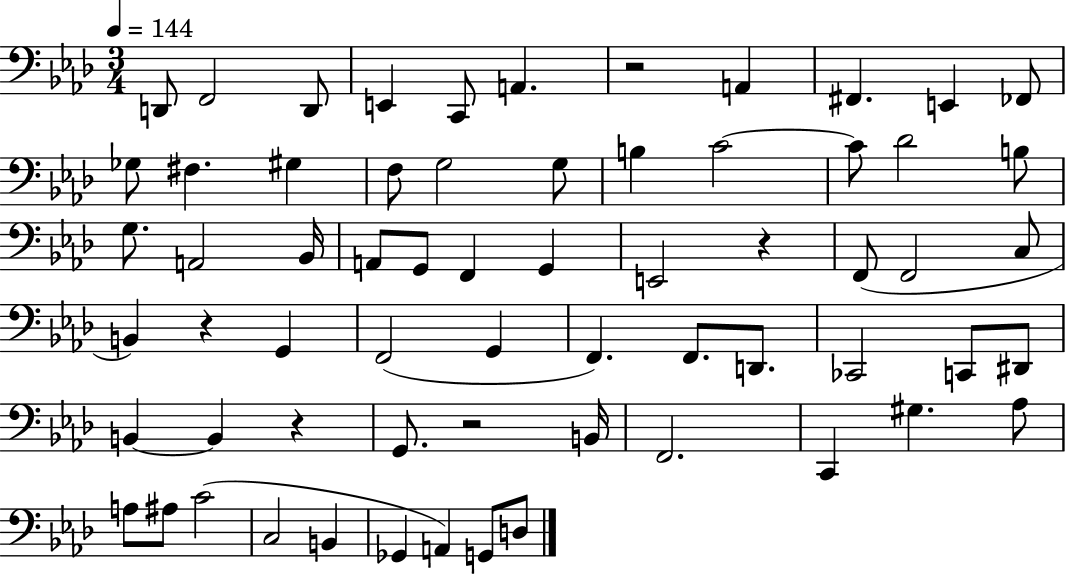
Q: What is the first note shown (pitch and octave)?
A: D2